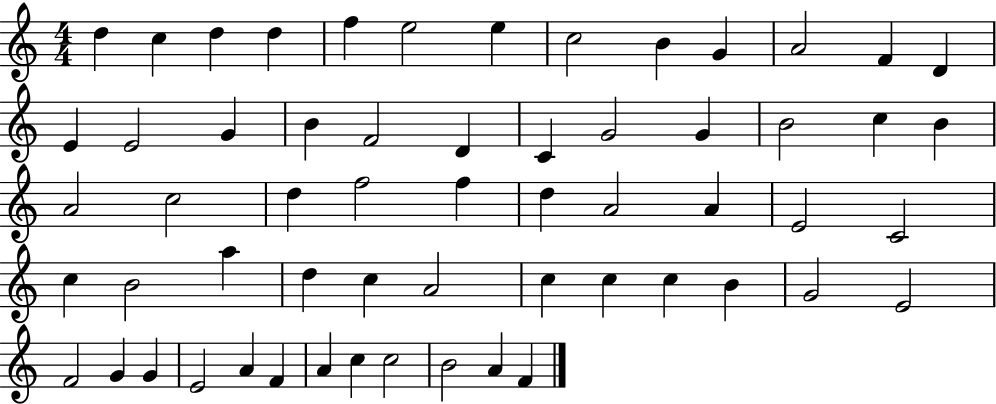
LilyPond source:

{
  \clef treble
  \numericTimeSignature
  \time 4/4
  \key c \major
  d''4 c''4 d''4 d''4 | f''4 e''2 e''4 | c''2 b'4 g'4 | a'2 f'4 d'4 | \break e'4 e'2 g'4 | b'4 f'2 d'4 | c'4 g'2 g'4 | b'2 c''4 b'4 | \break a'2 c''2 | d''4 f''2 f''4 | d''4 a'2 a'4 | e'2 c'2 | \break c''4 b'2 a''4 | d''4 c''4 a'2 | c''4 c''4 c''4 b'4 | g'2 e'2 | \break f'2 g'4 g'4 | e'2 a'4 f'4 | a'4 c''4 c''2 | b'2 a'4 f'4 | \break \bar "|."
}